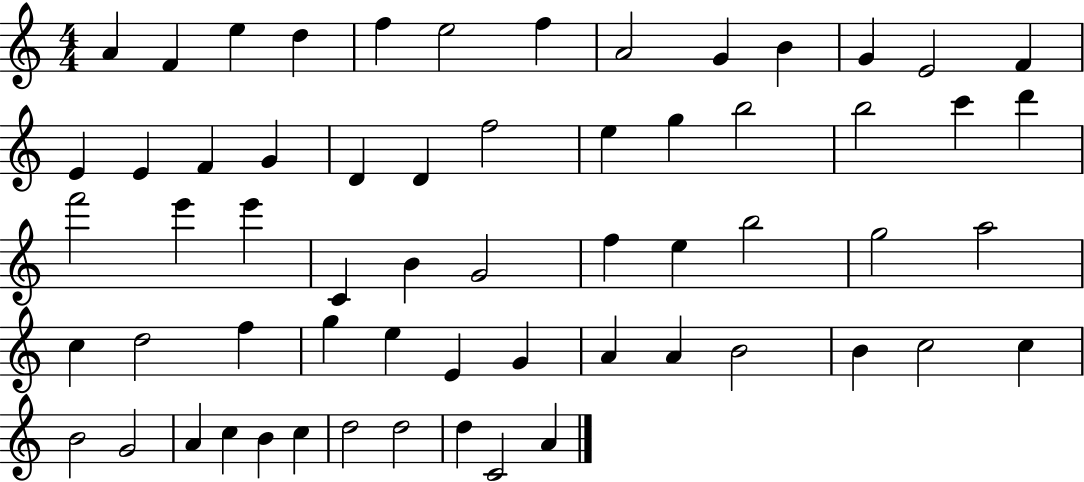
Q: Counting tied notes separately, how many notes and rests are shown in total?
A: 61